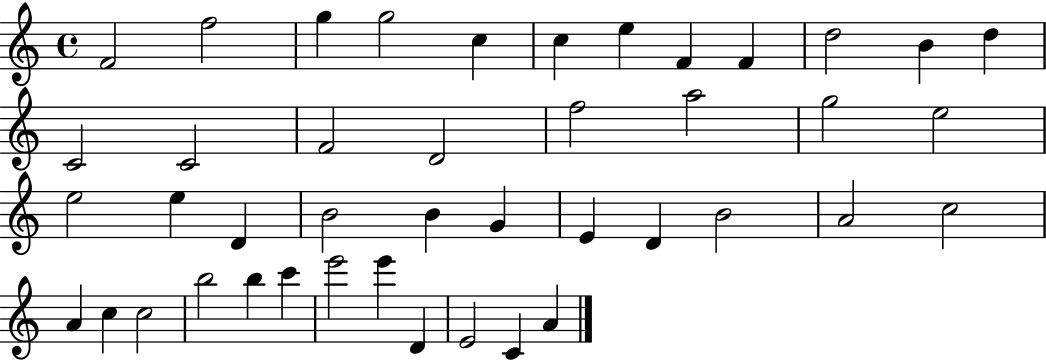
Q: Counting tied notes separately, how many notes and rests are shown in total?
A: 43